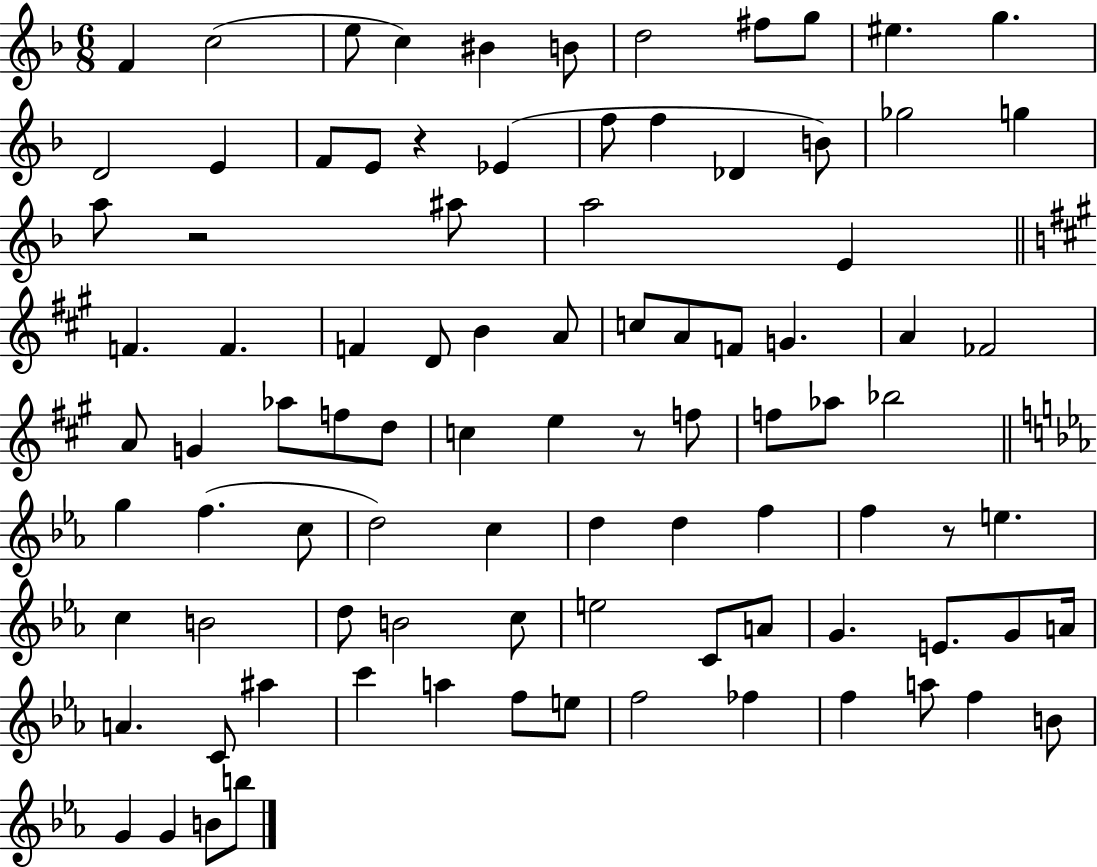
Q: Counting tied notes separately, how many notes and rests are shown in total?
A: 92